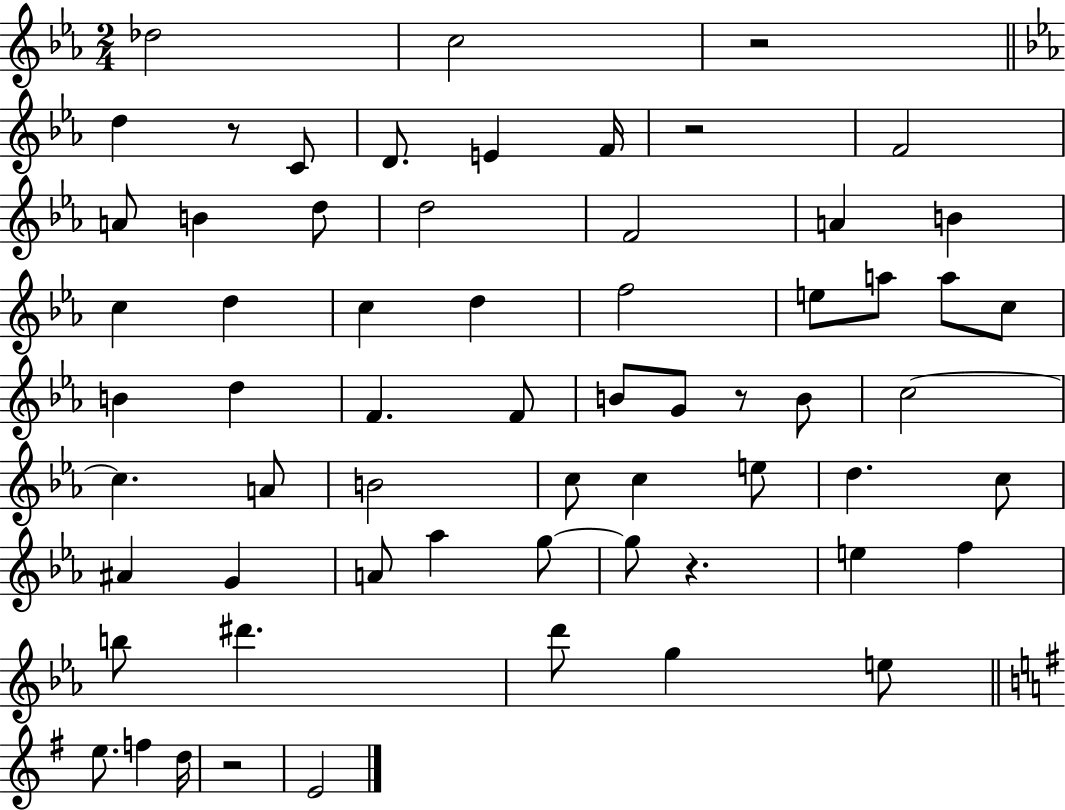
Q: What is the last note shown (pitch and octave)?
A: E4